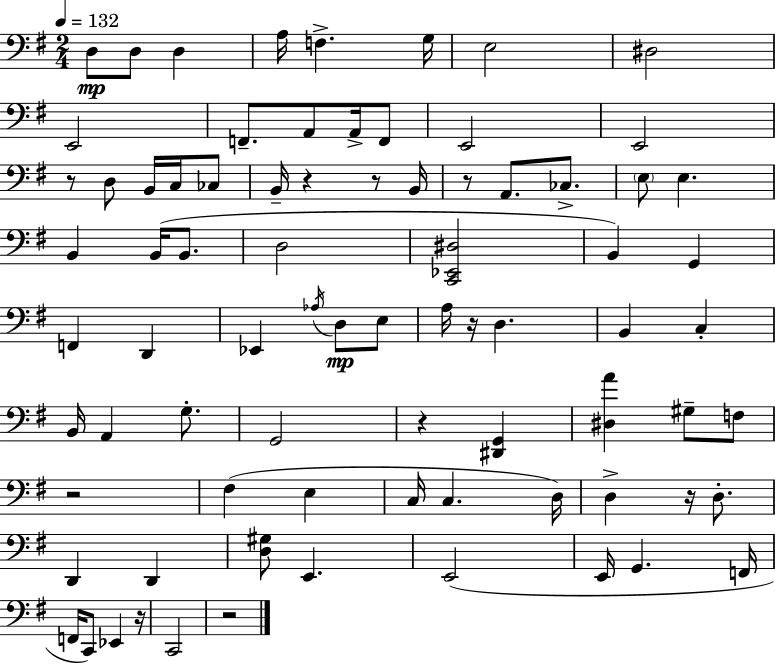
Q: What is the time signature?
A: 2/4